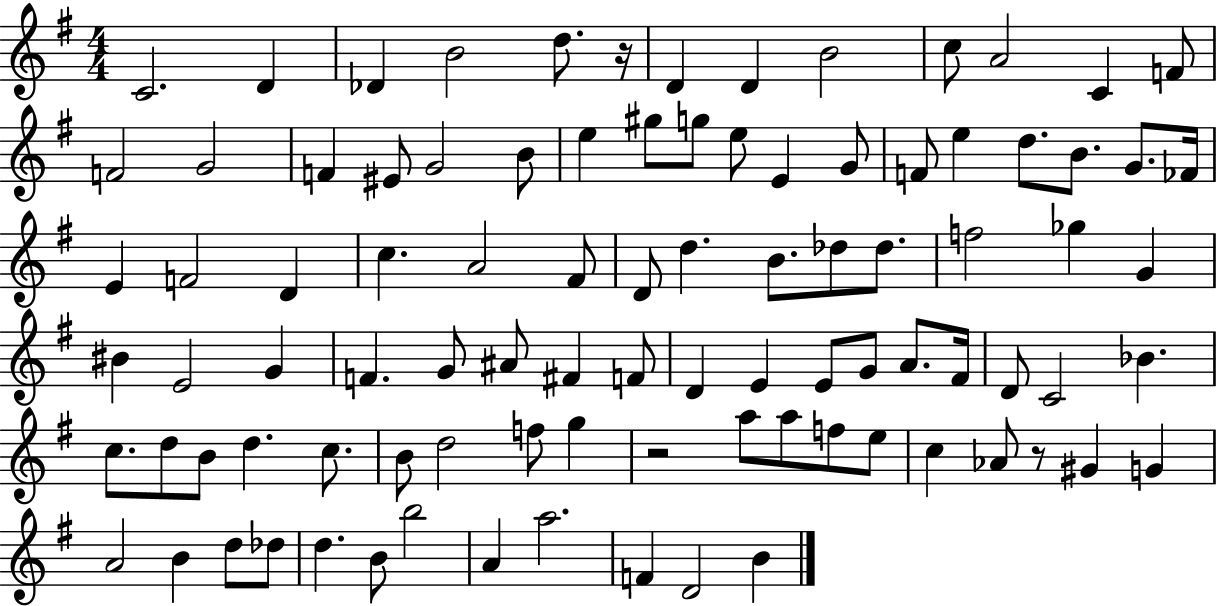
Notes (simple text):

C4/h. D4/q Db4/q B4/h D5/e. R/s D4/q D4/q B4/h C5/e A4/h C4/q F4/e F4/h G4/h F4/q E#4/e G4/h B4/e E5/q G#5/e G5/e E5/e E4/q G4/e F4/e E5/q D5/e. B4/e. G4/e. Fb4/s E4/q F4/h D4/q C5/q. A4/h F#4/e D4/e D5/q. B4/e. Db5/e Db5/e. F5/h Gb5/q G4/q B#4/q E4/h G4/q F4/q. G4/e A#4/e F#4/q F4/e D4/q E4/q E4/e G4/e A4/e. F#4/s D4/e C4/h Bb4/q. C5/e. D5/e B4/e D5/q. C5/e. B4/e D5/h F5/e G5/q R/h A5/e A5/e F5/e E5/e C5/q Ab4/e R/e G#4/q G4/q A4/h B4/q D5/e Db5/e D5/q. B4/e B5/h A4/q A5/h. F4/q D4/h B4/q